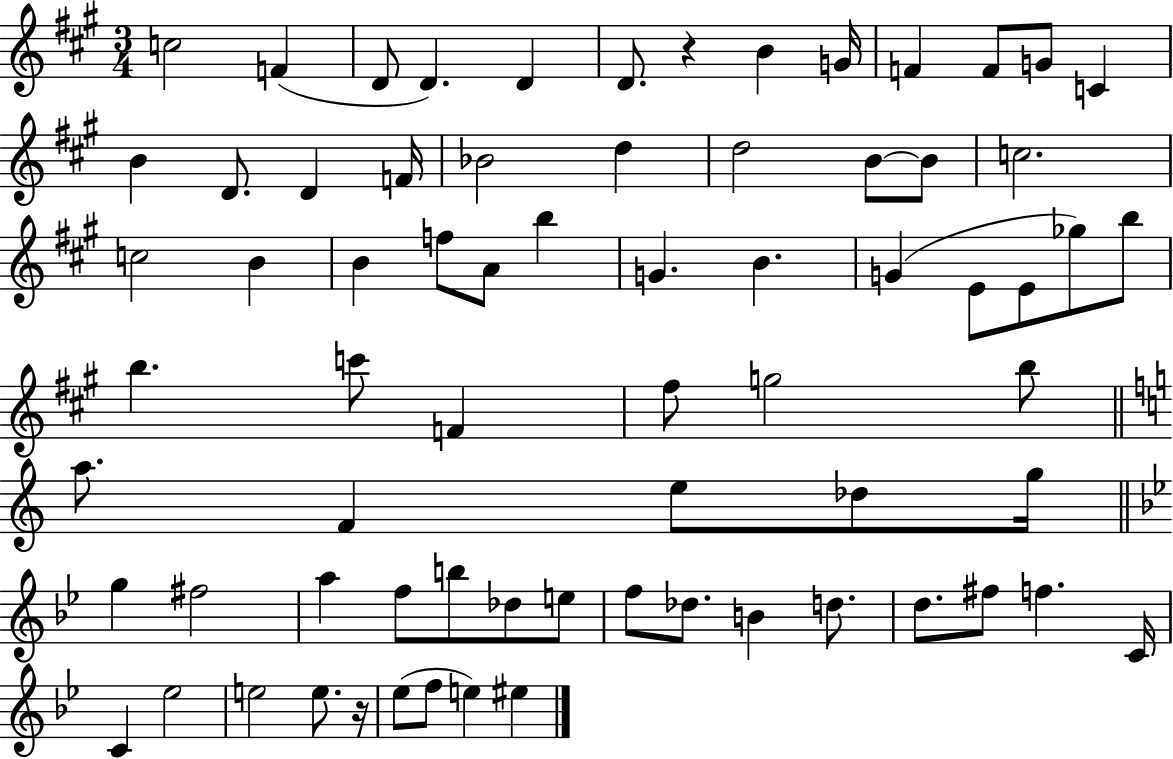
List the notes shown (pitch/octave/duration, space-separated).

C5/h F4/q D4/e D4/q. D4/q D4/e. R/q B4/q G4/s F4/q F4/e G4/e C4/q B4/q D4/e. D4/q F4/s Bb4/h D5/q D5/h B4/e B4/e C5/h. C5/h B4/q B4/q F5/e A4/e B5/q G4/q. B4/q. G4/q E4/e E4/e Gb5/e B5/e B5/q. C6/e F4/q F#5/e G5/h B5/e A5/e. F4/q E5/e Db5/e G5/s G5/q F#5/h A5/q F5/e B5/e Db5/e E5/e F5/e Db5/e. B4/q D5/e. D5/e. F#5/e F5/q. C4/s C4/q Eb5/h E5/h E5/e. R/s Eb5/e F5/e E5/q E#5/q